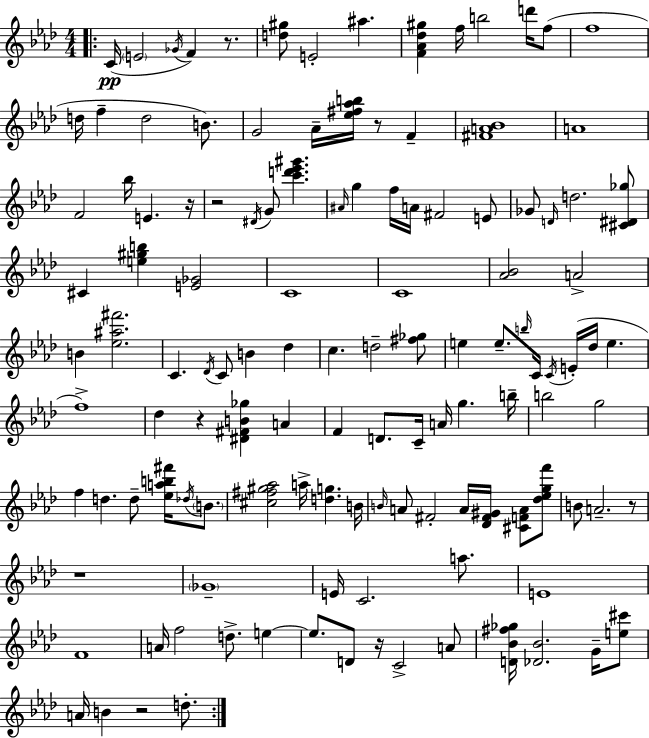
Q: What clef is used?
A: treble